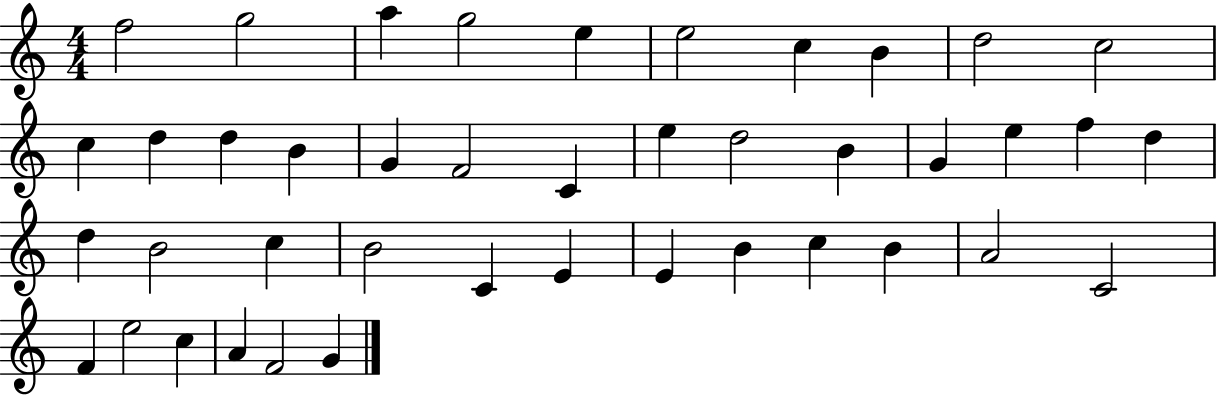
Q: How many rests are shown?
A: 0